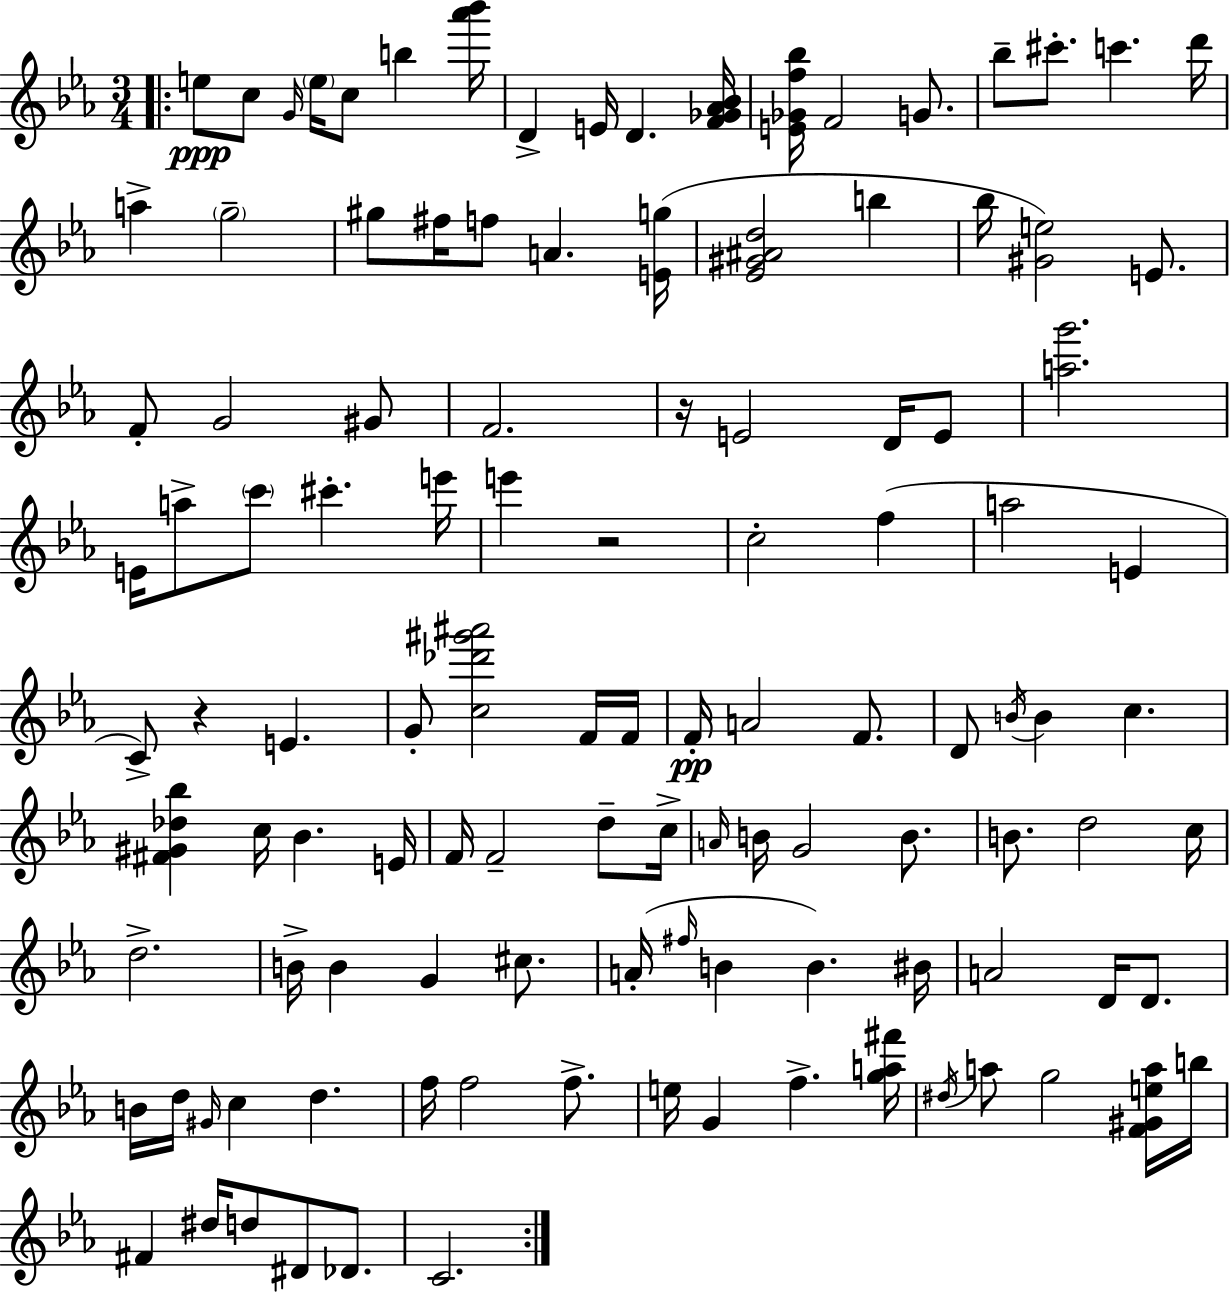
E5/e C5/e {G4/s} E5/s C5/e B5/q [Ab6,Bb6]/s D4/q E4/s D4/q. [F4,Gb4,Ab4,Bb4]/s [E4,Gb4,F5,Bb5]/s F4/h G4/e. Bb5/e C#6/e. C6/q. D6/s A5/q G5/h G#5/e F#5/s F5/e A4/q. [E4,G5]/s [Eb4,G#4,A#4,D5]/h B5/q Bb5/s [G#4,E5]/h E4/e. F4/e G4/h G#4/e F4/h. R/s E4/h D4/s E4/e [A5,G6]/h. E4/s A5/e C6/e C#6/q. E6/s E6/q R/h C5/h F5/q A5/h E4/q C4/e R/q E4/q. G4/e [C5,Db6,G#6,A#6]/h F4/s F4/s F4/s A4/h F4/e. D4/e {B4/s} B4/q C5/q. [F#4,G#4,Db5,Bb5]/q C5/s Bb4/q. E4/s F4/s F4/h D5/e C5/s {A4/s} B4/s G4/h B4/e. B4/e. D5/h C5/s D5/h. B4/s B4/q G4/q C#5/e. A4/s {F#5/s} B4/q B4/q. B#4/s A4/h D4/s D4/e. B4/s D5/s {G#4/s} C5/q D5/q. F5/s F5/h F5/e. E5/s G4/q F5/q. [G5,A5,F#6]/s {D#5/s} A5/e G5/h [F4,G#4,E5,A5]/s B5/s F#4/q D#5/s D5/e D#4/e Db4/e. C4/h.